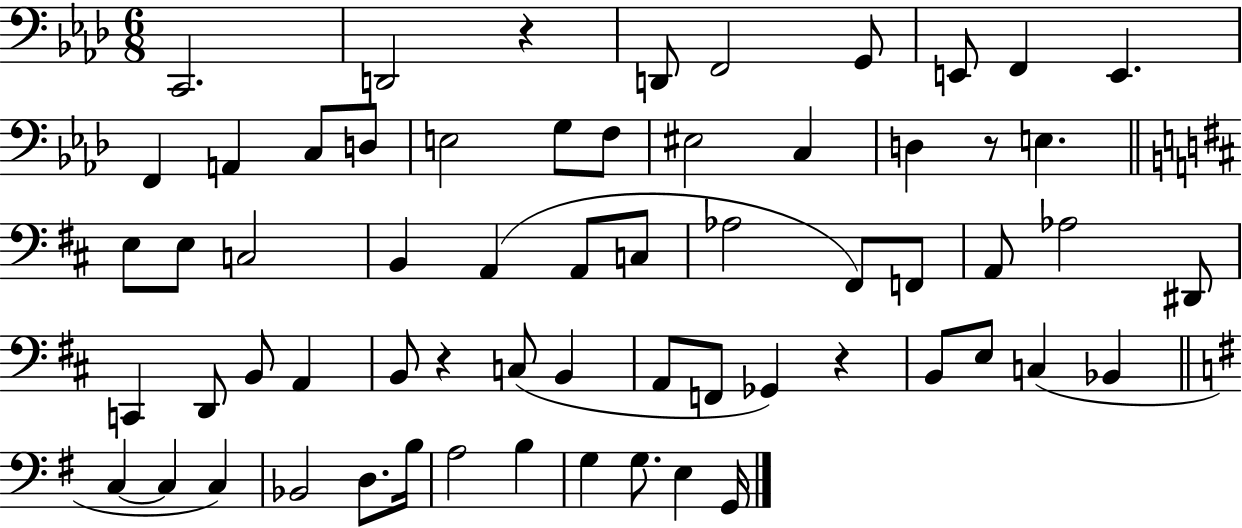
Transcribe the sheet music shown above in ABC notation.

X:1
T:
M:6/8
L:1/8
K:Ab clef=bass
C,,6 | =D,,4 z2 | =D,, F,,4 G,, | =E,, F,,2 =E,,3 |
F,,2 =A,,2 C, =D, | =E,4 G, F, | ^E,4 C,2 | =D,2 z =E,3 ||
K:Bm clef=bass
E, E, =C,4 | B,,2 (A,,2 A,, =C, | _A,4 F,,) =F,, | A,, _A,4 ^D,, |
=C,,2 D,, B,, A,,2 | B,, z2 (=C, B,,2 | A,, =F,, _G,,2) z2 | B,, E, (=C,2 _B,,2 ||
K:G clef=bass
C,2- C,2 C,2) | _B,,4 D,3/2 =B,/2 | A,4 B,2 | G,2 G,3/2 E,2 G,,/2 |]